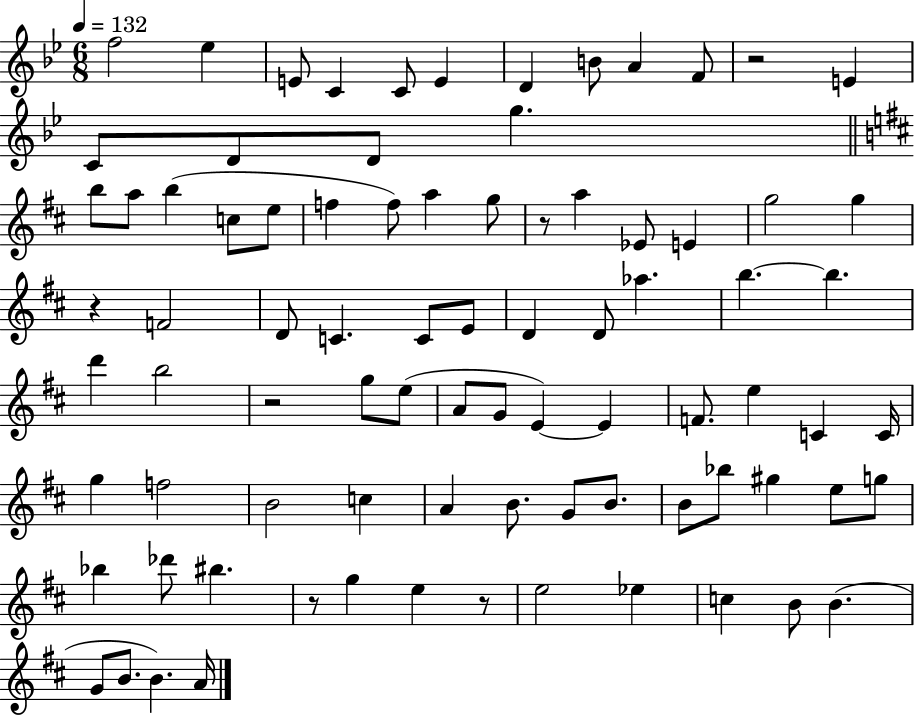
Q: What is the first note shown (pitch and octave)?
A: F5